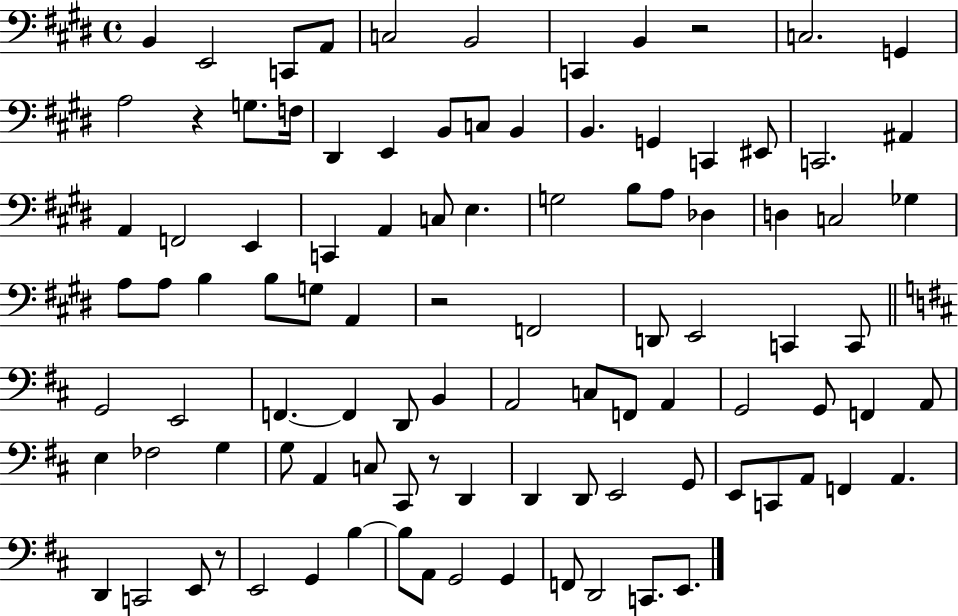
B2/q E2/h C2/e A2/e C3/h B2/h C2/q B2/q R/h C3/h. G2/q A3/h R/q G3/e. F3/s D#2/q E2/q B2/e C3/e B2/q B2/q. G2/q C2/q E#2/e C2/h. A#2/q A2/q F2/h E2/q C2/q A2/q C3/e E3/q. G3/h B3/e A3/e Db3/q D3/q C3/h Gb3/q A3/e A3/e B3/q B3/e G3/e A2/q R/h F2/h D2/e E2/h C2/q C2/e G2/h E2/h F2/q. F2/q D2/e B2/q A2/h C3/e F2/e A2/q G2/h G2/e F2/q A2/e E3/q Fb3/h G3/q G3/e A2/q C3/e C#2/e R/e D2/q D2/q D2/e E2/h G2/e E2/e C2/e A2/e F2/q A2/q. D2/q C2/h E2/e R/e E2/h G2/q B3/q B3/e A2/e G2/h G2/q F2/e D2/h C2/e. E2/e.